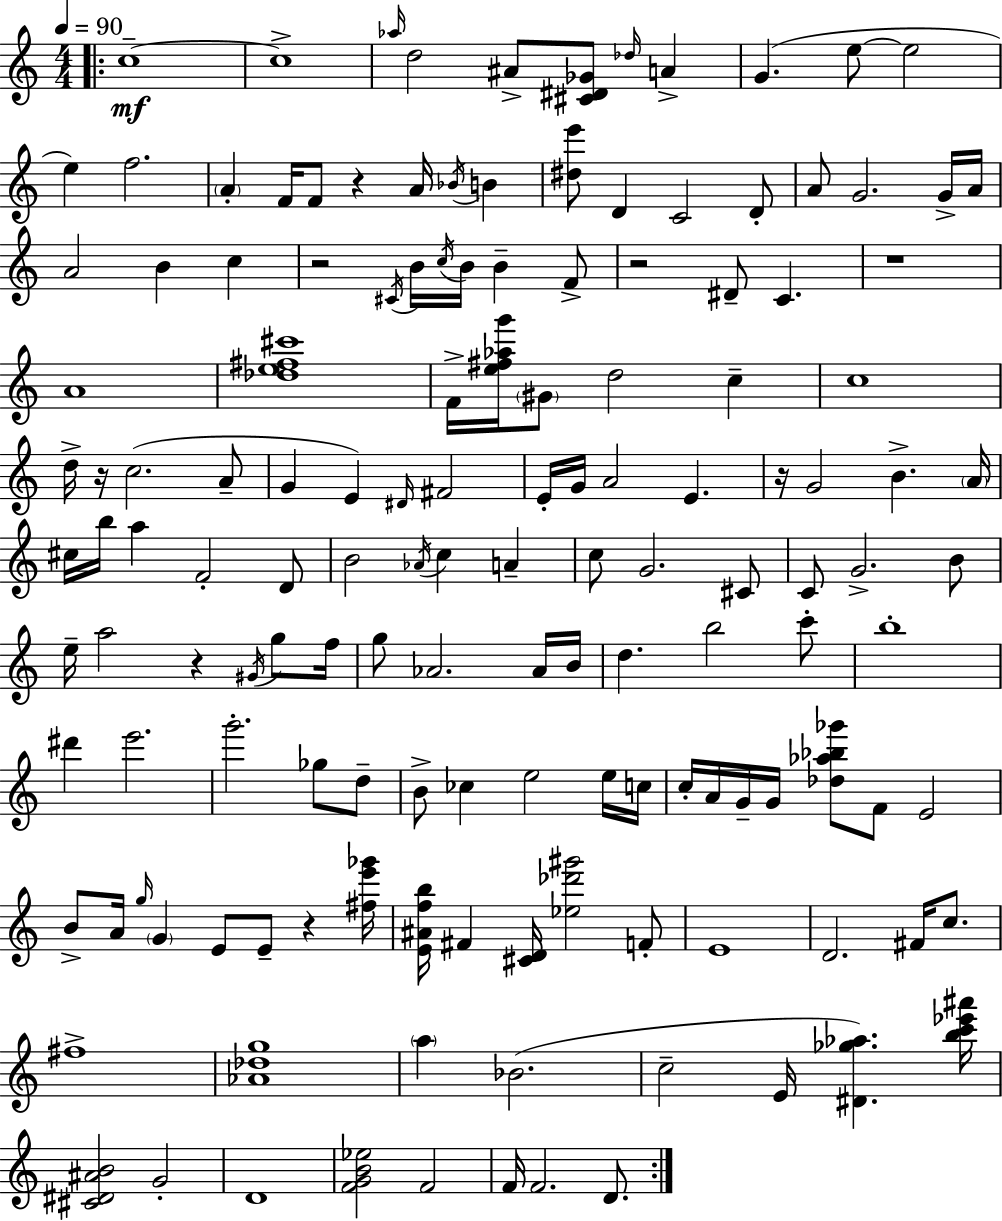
C5/w C5/w {Ab5/s} D5/h A#4/e [C#4,D#4,Gb4]/e {Db5/s} A4/q G4/q. E5/e E5/h E5/q F5/h. A4/q F4/s F4/e R/q A4/s {Bb4/s} B4/q [D#5,E6]/e D4/q C4/h D4/e A4/e G4/h. G4/s A4/s A4/h B4/q C5/q R/h {C#4/s} B4/s {C5/s} B4/s B4/q F4/e R/h D#4/e C4/q. R/w A4/w [Db5,E5,F#5,C#6]/w F4/s [E5,F#5,Ab5,G6]/s G#4/e D5/h C5/q C5/w D5/s R/s C5/h. A4/e G4/q E4/q {D#4/s} F#4/h E4/s G4/s A4/h E4/q. R/s G4/h B4/q. A4/s C#5/s B5/s A5/q F4/h D4/e B4/h {Ab4/s} C5/q A4/q C5/e G4/h. C#4/e C4/e G4/h. B4/e E5/s A5/h R/q {G#4/s} G5/e F5/s G5/e Ab4/h. Ab4/s B4/s D5/q. B5/h C6/e B5/w D#6/q E6/h. G6/h. Gb5/e D5/e B4/e Cb5/q E5/h E5/s C5/s C5/s A4/s G4/s G4/s [Db5,Ab5,Bb5,Gb6]/e F4/e E4/h B4/e A4/s {G5/s} G4/q E4/e E4/e R/q [F#5,E6,Gb6]/s [E4,A#4,F5,B5]/s F#4/q [C#4,D4]/s [Eb5,Db6,G#6]/h F4/e E4/w D4/h. F#4/s C5/e. F#5/w [Ab4,Db5,G5]/w A5/q Bb4/h. C5/h E4/s [D#4,Gb5,Ab5]/q. [B5,C6,Eb6,A#6]/s [C#4,D#4,A#4,B4]/h G4/h D4/w [F4,G4,B4,Eb5]/h F4/h F4/s F4/h. D4/e.